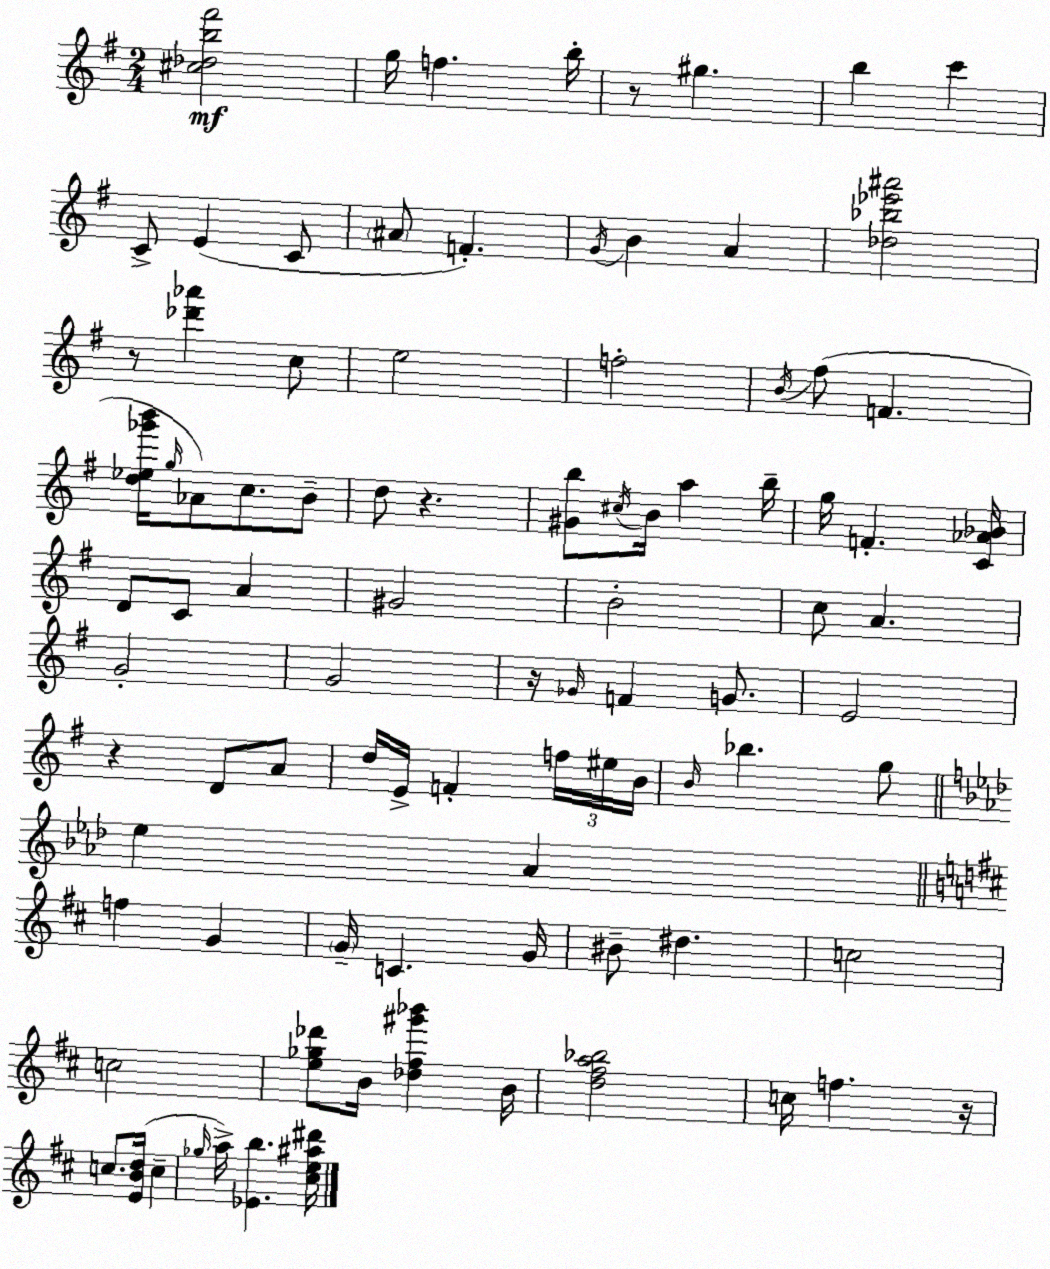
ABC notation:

X:1
T:
M:2/4
L:1/8
K:Em
!mf![^c_dbf']4 | g/2 =f3 .b/2 | z ^g3 | b2 c'2 |
!accent!C (E2 C | ^A .=F3) | {/G/2} B2 A2 | [_d_b_e'^a']4 |
z [_d'_a']2 c | e4 | .=f4 | {/B/2} (f =F3 |
[d_e_g'b']/2 {=g/2} _A) c3/2 !tenuto!B | d z3 | [^Gb] {/^c/2} B/2 a2 !tenuto!b/2 | g/2 .=F3 [C_A_B]/2 |
D C A2 | ^G4 | .B4 | c A3 |
.G4 | G4 | z/2 {_G/2} =F2 =G3/2 | E4 |
z2 D A | d/2 !accent!E/2 .=F2 (3=f/2 ^e/2 B/2 | {B/2} _b3 g ||
K:Fm
e2 A2 ||
K:D
=f2 G2 | !tenuto!G/2 =C3 G/2 | !tenuto!^B ^d3 | =c4 |
=c4 | [e_g_d'] B/2 [_df^g'_b']2 =B/2 | [dfa_b]4 | =c/2 =f3 z/2 |
=c3/2 ([EBd]/2 !tenuto!=c2 | {_g/2} !accent!a/2) [_Eb]3 [c=e^a^d']/2 |]